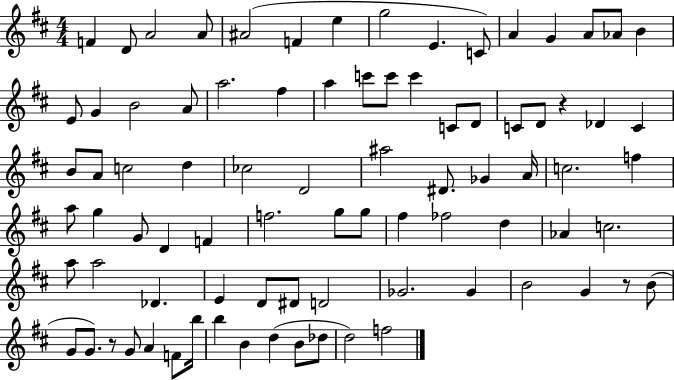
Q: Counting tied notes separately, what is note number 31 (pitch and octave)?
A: C4